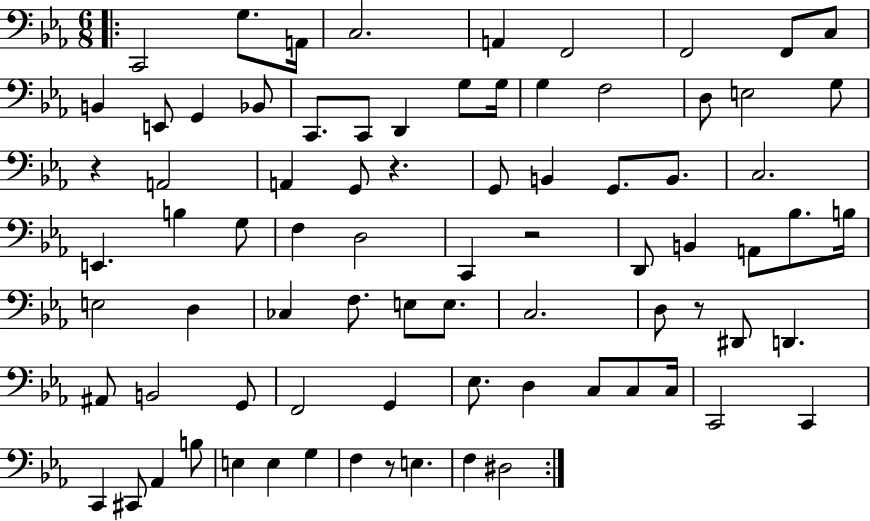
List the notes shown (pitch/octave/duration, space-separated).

C2/h G3/e. A2/s C3/h. A2/q F2/h F2/h F2/e C3/e B2/q E2/e G2/q Bb2/e C2/e. C2/e D2/q G3/e G3/s G3/q F3/h D3/e E3/h G3/e R/q A2/h A2/q G2/e R/q. G2/e B2/q G2/e. B2/e. C3/h. E2/q. B3/q G3/e F3/q D3/h C2/q R/h D2/e B2/q A2/e Bb3/e. B3/s E3/h D3/q Cb3/q F3/e. E3/e E3/e. C3/h. D3/e R/e D#2/e D2/q. A#2/e B2/h G2/e F2/h G2/q Eb3/e. D3/q C3/e C3/e C3/s C2/h C2/q C2/q C#2/e Ab2/q B3/e E3/q E3/q G3/q F3/q R/e E3/q. F3/q D#3/h